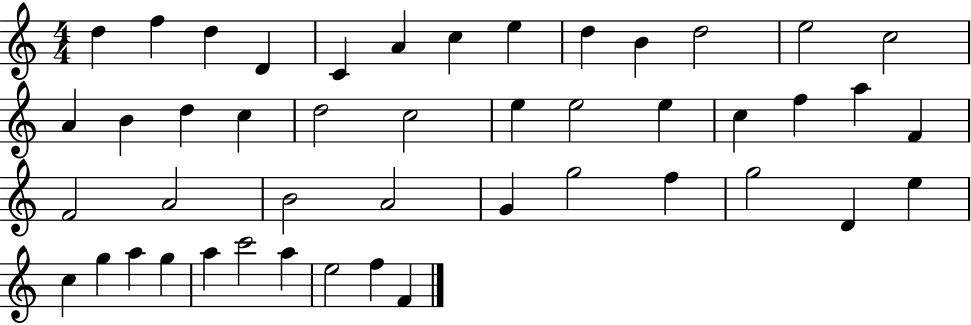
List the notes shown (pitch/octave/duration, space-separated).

D5/q F5/q D5/q D4/q C4/q A4/q C5/q E5/q D5/q B4/q D5/h E5/h C5/h A4/q B4/q D5/q C5/q D5/h C5/h E5/q E5/h E5/q C5/q F5/q A5/q F4/q F4/h A4/h B4/h A4/h G4/q G5/h F5/q G5/h D4/q E5/q C5/q G5/q A5/q G5/q A5/q C6/h A5/q E5/h F5/q F4/q